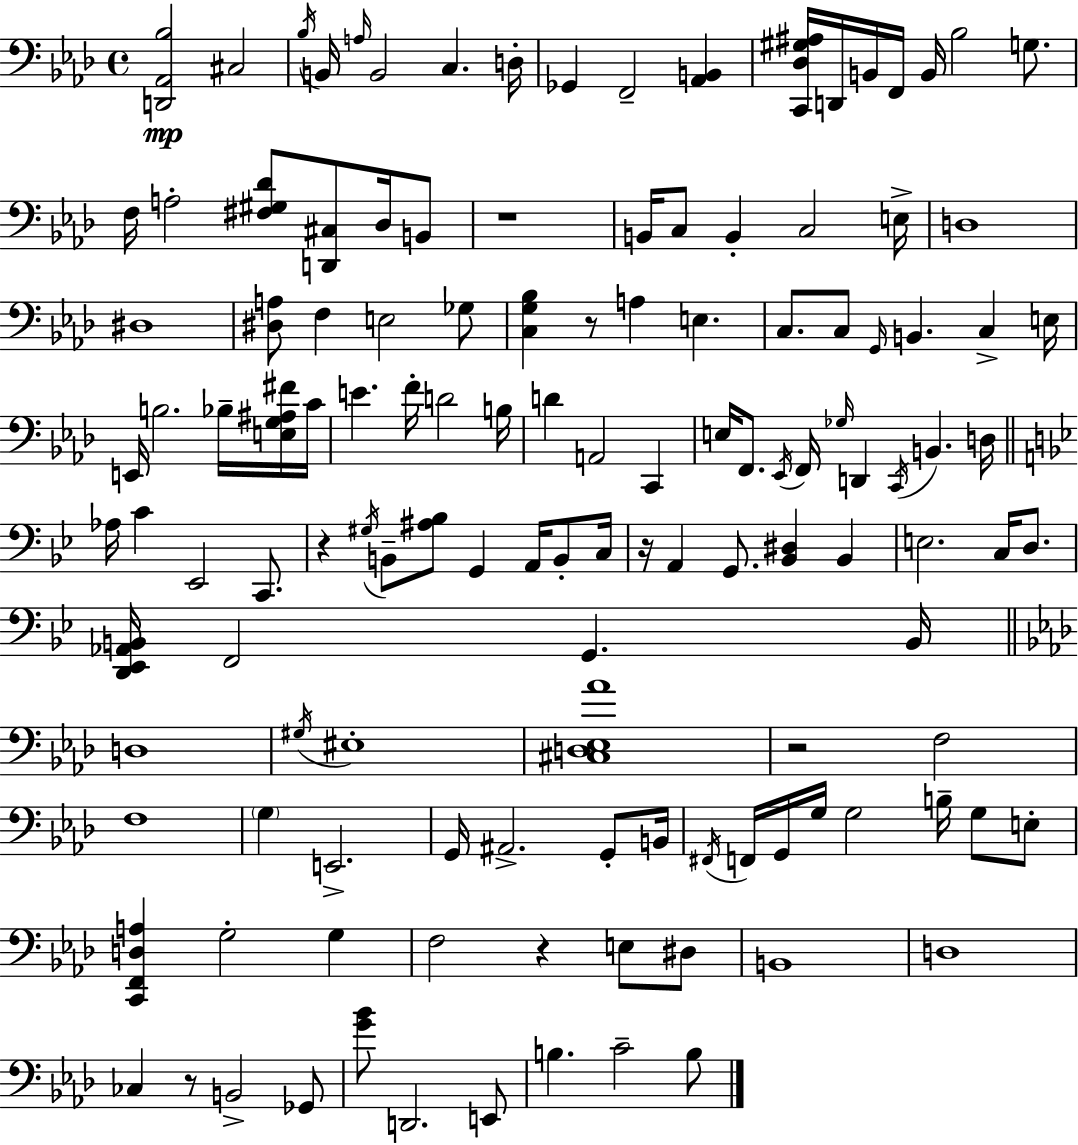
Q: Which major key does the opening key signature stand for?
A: Ab major